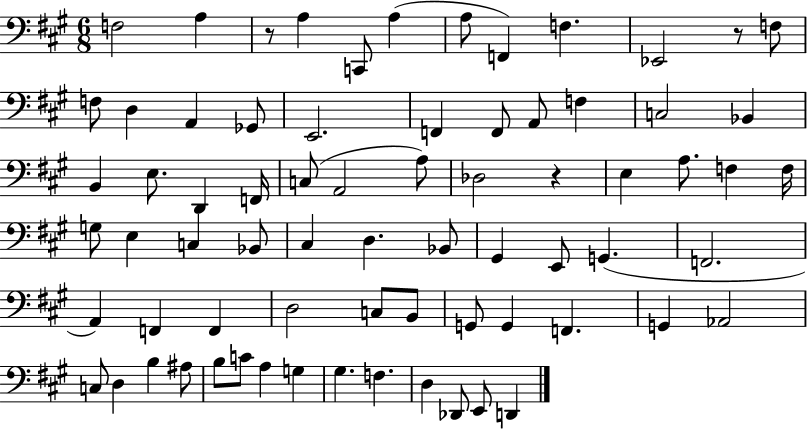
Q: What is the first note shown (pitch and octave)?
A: F3